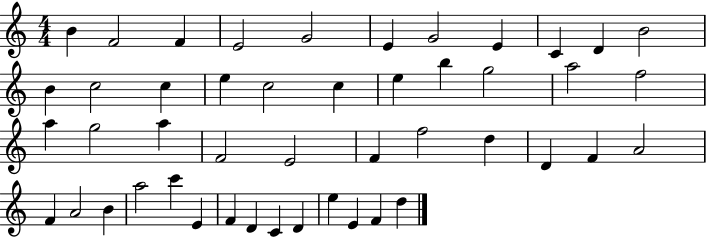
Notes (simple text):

B4/q F4/h F4/q E4/h G4/h E4/q G4/h E4/q C4/q D4/q B4/h B4/q C5/h C5/q E5/q C5/h C5/q E5/q B5/q G5/h A5/h F5/h A5/q G5/h A5/q F4/h E4/h F4/q F5/h D5/q D4/q F4/q A4/h F4/q A4/h B4/q A5/h C6/q E4/q F4/q D4/q C4/q D4/q E5/q E4/q F4/q D5/q